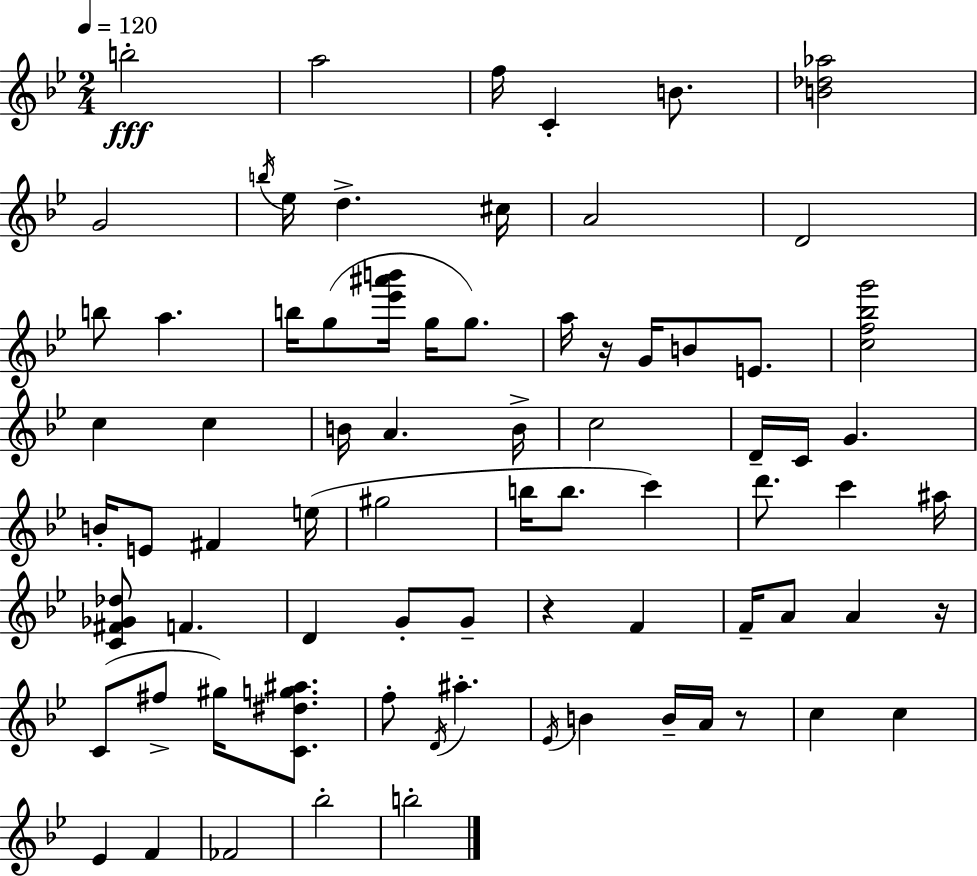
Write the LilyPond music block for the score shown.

{
  \clef treble
  \numericTimeSignature
  \time 2/4
  \key g \minor
  \tempo 4 = 120
  b''2-.\fff | a''2 | f''16 c'4-. b'8. | <b' des'' aes''>2 | \break g'2 | \acciaccatura { b''16 } ees''16 d''4.-> cis''16 | a'2 | d'2 | \break b''8 a''4. | b''16 g''8( <ees''' ais''' b'''>16 g''16 g''8.) | a''16 r16 g'16 b'8 e'8. | <c'' f'' bes'' g'''>2 | \break c''4 c''4 | b'16 a'4. b'16-> | c''2 | d'16-- c'16 g'4. | \break b'16-. e'8 fis'4 e''16( | gis''2 | b''16 b''8. c'''4) | d'''8. c'''4 ais''16 | \break <c' fis' ges' des''>8 f'4. | d'4 g'8-. g'8-- | r4 f'4 | f'16-- a'8 a'4 r16 | \break c'8( fis''8-> gis''16) <c' dis'' g'' ais''>8. | f''8-. \acciaccatura { d'16 } ais''4.-. | \acciaccatura { ees'16 } b'4 b'16-- a'16 r8 | c''4 c''4 | \break ees'4 f'4 | fes'2 | bes''2-. | b''2-. | \break \bar "|."
}